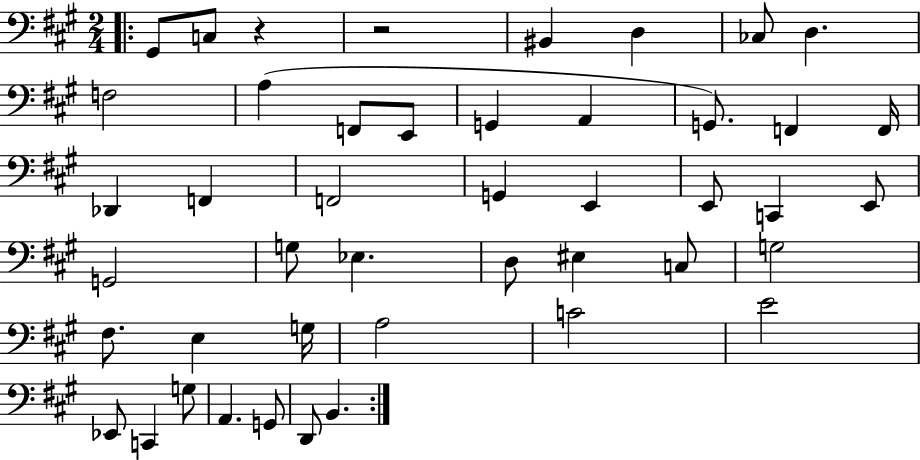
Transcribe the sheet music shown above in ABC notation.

X:1
T:
M:2/4
L:1/8
K:A clef=bass
|: G,, =C, z2 | z4 | ^B,,2 D,2 | _C, D,3 |
=F,4 | (A,2 =F,, E,, | =G,,2 A,,2 | =G,,3/2) =F,,2 =F,,/2 |
_D,,2 =F,,2 | =F,,4 | =G,,2 E,,2 | E,, =C,,2 E,, |
=G,,4 | =G, _E,3 | D, ^E,2 =C, | =G,4 |
F,3/2 E,2 =G,/2 | A,4 | =C4 | E4 |
_E,, =C,,2 =G, | A,,3 =G,, | D,, B,,3 :|